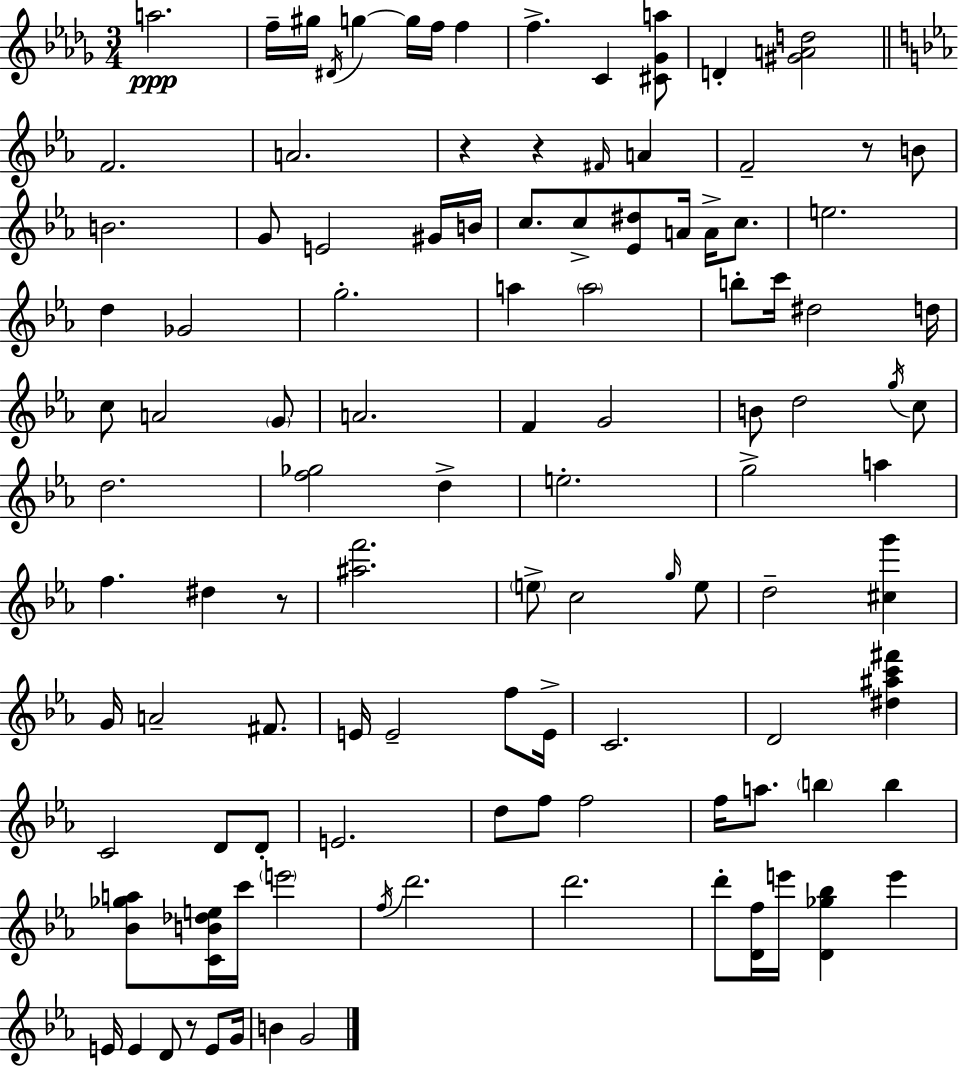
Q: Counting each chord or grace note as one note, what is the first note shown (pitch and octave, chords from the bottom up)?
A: A5